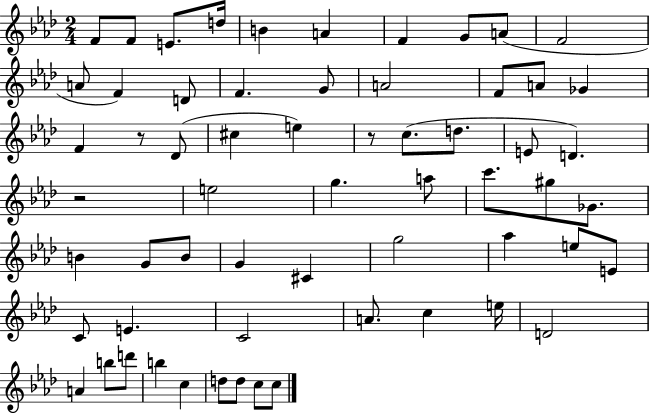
F4/e F4/e E4/e. D5/s B4/q A4/q F4/q G4/e A4/e F4/h A4/e F4/q D4/e F4/q. G4/e A4/h F4/e A4/e Gb4/q F4/q R/e Db4/e C#5/q E5/q R/e C5/e. D5/e. E4/e D4/q. R/h E5/h G5/q. A5/e C6/e. G#5/e Gb4/e. B4/q G4/e B4/e G4/q C#4/q G5/h Ab5/q E5/e E4/e C4/e E4/q. C4/h A4/e. C5/q E5/s D4/h A4/q B5/e D6/e B5/q C5/q D5/e D5/e C5/e C5/e